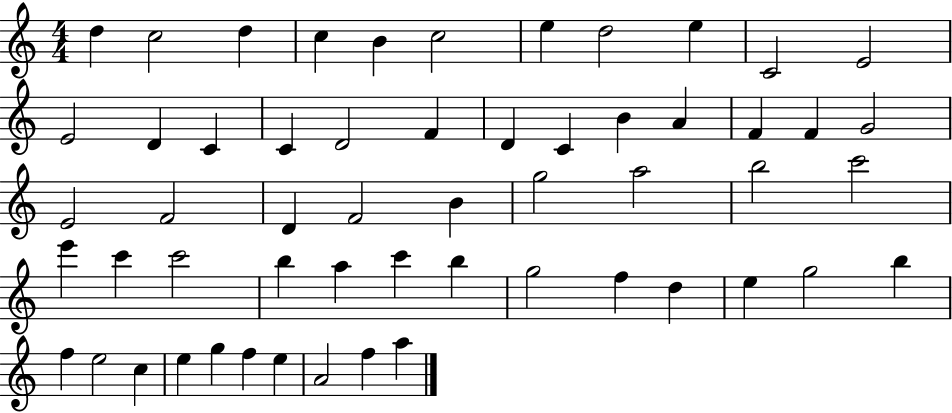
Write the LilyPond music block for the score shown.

{
  \clef treble
  \numericTimeSignature
  \time 4/4
  \key c \major
  d''4 c''2 d''4 | c''4 b'4 c''2 | e''4 d''2 e''4 | c'2 e'2 | \break e'2 d'4 c'4 | c'4 d'2 f'4 | d'4 c'4 b'4 a'4 | f'4 f'4 g'2 | \break e'2 f'2 | d'4 f'2 b'4 | g''2 a''2 | b''2 c'''2 | \break e'''4 c'''4 c'''2 | b''4 a''4 c'''4 b''4 | g''2 f''4 d''4 | e''4 g''2 b''4 | \break f''4 e''2 c''4 | e''4 g''4 f''4 e''4 | a'2 f''4 a''4 | \bar "|."
}